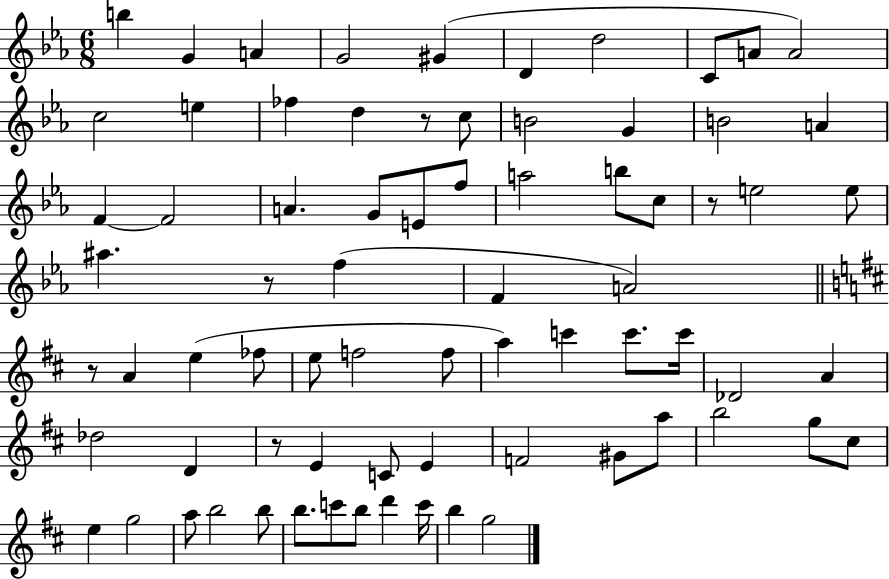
X:1
T:
M:6/8
L:1/8
K:Eb
=b2 G2 =A2 | G4 (^G2 | D2 d4 | C =A =A4) |
c4 =e2 | _f2 d2 z c | =B4 G2 | =B4 =A2 |
F2- F4 | =A3 G =E f | =a4 =b c | z =e4 =e |
^a3 z (f2 | F2 =A4) ||
K:Bm
z A2 (e2 _f | e =f4 =f | a2) =c'2 =c'3/2 =c'/2 | _D4 A2 |
_d4 =D2 | z E2 =C E2 | =F4 ^G a | b4 g c |
e2 g4 | a b4 b | b3/2 =c' b d'2 =c'/2 | b2 g4 |]